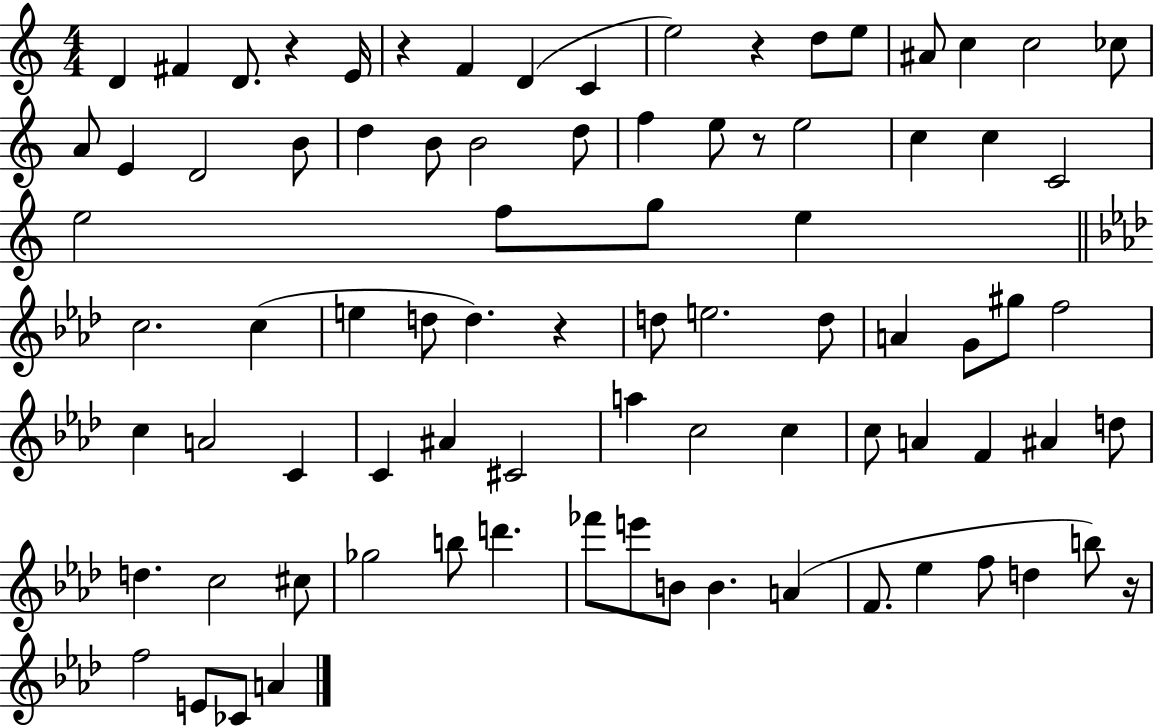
D4/q F#4/q D4/e. R/q E4/s R/q F4/q D4/q C4/q E5/h R/q D5/e E5/e A#4/e C5/q C5/h Cb5/e A4/e E4/q D4/h B4/e D5/q B4/e B4/h D5/e F5/q E5/e R/e E5/h C5/q C5/q C4/h E5/h F5/e G5/e E5/q C5/h. C5/q E5/q D5/e D5/q. R/q D5/e E5/h. D5/e A4/q G4/e G#5/e F5/h C5/q A4/h C4/q C4/q A#4/q C#4/h A5/q C5/h C5/q C5/e A4/q F4/q A#4/q D5/e D5/q. C5/h C#5/e Gb5/h B5/e D6/q. Fb6/e E6/e B4/e B4/q. A4/q F4/e. Eb5/q F5/e D5/q B5/e R/s F5/h E4/e Cb4/e A4/q